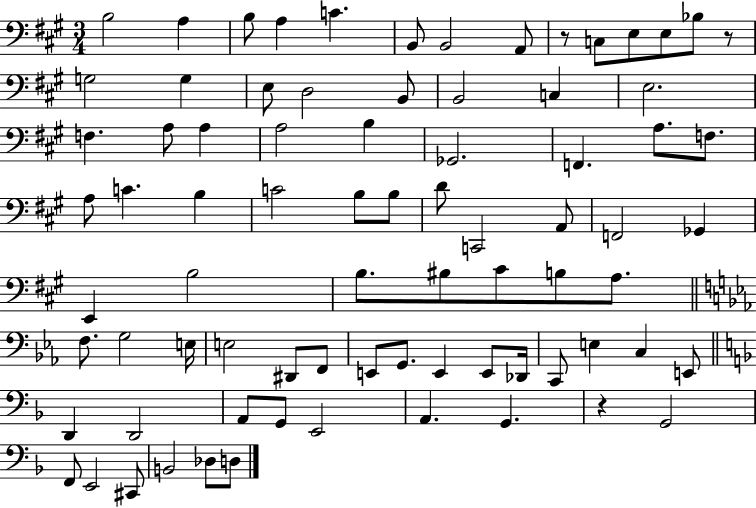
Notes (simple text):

B3/h A3/q B3/e A3/q C4/q. B2/e B2/h A2/e R/e C3/e E3/e E3/e Bb3/e R/e G3/h G3/q E3/e D3/h B2/e B2/h C3/q E3/h. F3/q. A3/e A3/q A3/h B3/q Gb2/h. F2/q. A3/e. F3/e. A3/e C4/q. B3/q C4/h B3/e B3/e D4/e C2/h A2/e F2/h Gb2/q E2/q B3/h B3/e. B#3/e C#4/e B3/e A3/e. F3/e. G3/h E3/s E3/h D#2/e F2/e E2/e G2/e. E2/q E2/e Db2/s C2/e E3/q C3/q E2/e D2/q D2/h A2/e G2/e E2/h A2/q. G2/q. R/q G2/h F2/e E2/h C#2/e B2/h Db3/e D3/e